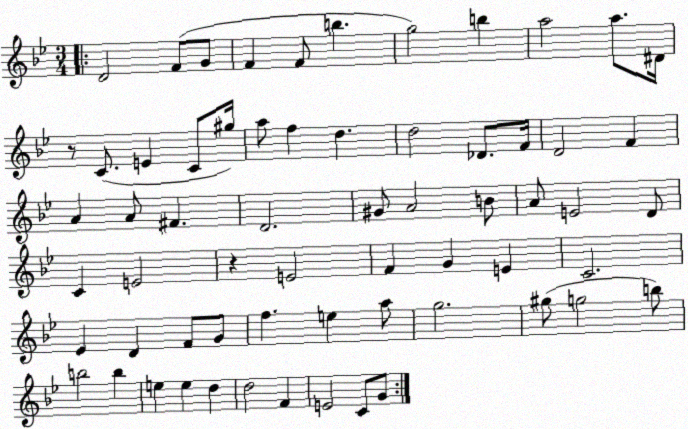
X:1
T:
M:3/4
L:1/8
K:Bb
|: D4 (F G | F2 F =b3 | g4) =b2 | a4 a3/2 ^D/2 |
z (C3/2 =E2 C ^g/2) | a f2 d3 | d4 _D3/2 F/2 | D4 F2 |
A2 A ^F3 | D6 | ^G A4 =B | A =E4 D |
C2 =E4 | z2 =E4 | F2 G2 =E2 | C6 |
E2 D2 F G | f3 =e2 a | g6 | (^g =g4 =b) |
=b4 =b2 | =e2 =e2 d2 | d4 F2 | =E4 C G :|